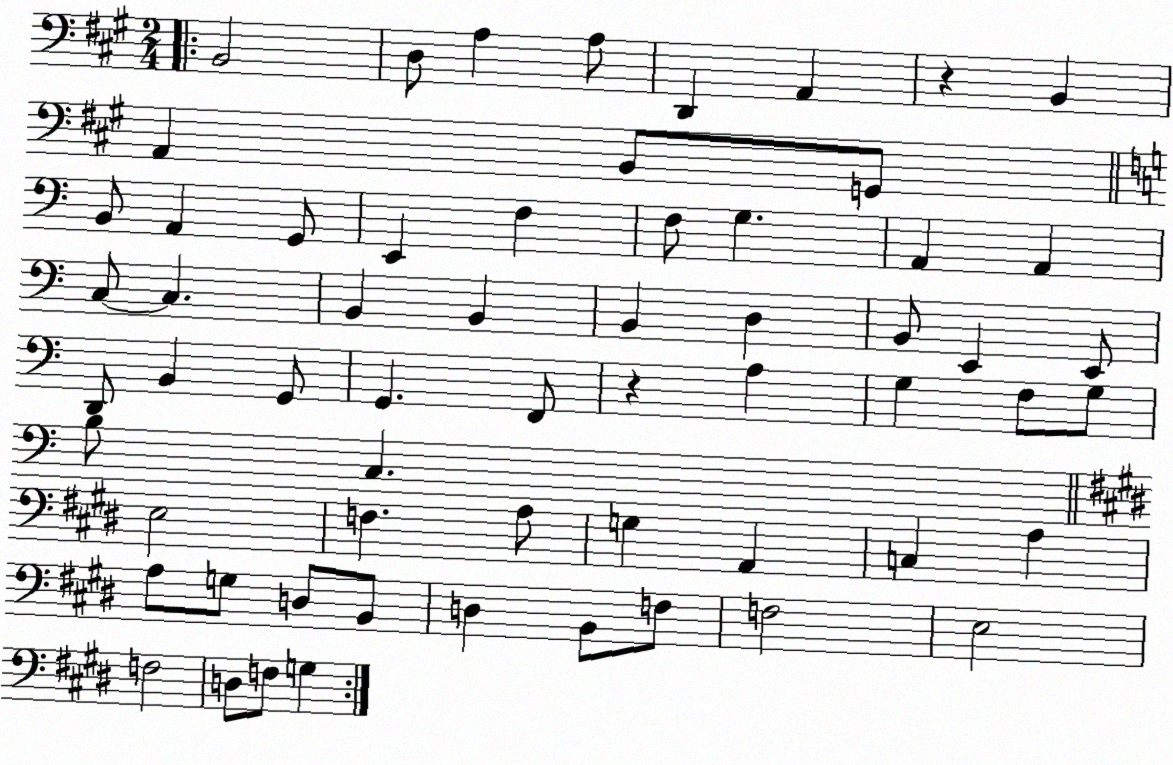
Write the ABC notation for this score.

X:1
T:
M:2/4
L:1/8
K:A clef=bass
|: B,,4 | D, A,2 A, | D,,2 A,,2 | z2 B,,2 |
A,,2 B,, =G,, ||
K:C clef=bass
B,, A,,2 G,, | E,,2 F,2 | F, G,3 | A,,2 A,,2 |
C,- C,3 | B,,2 B,,2 | B,,2 D,2 | B,, E,,2 E,, |
D,, B,,2 G,, | G,,3 F,, | z2 A,2 | G,2 F, G, |
B, C,3 ||
K:E clef=bass
E,4 | =F,3 A, | =G,2 A,,2 | =C,2 A,2 |
A, =G, =D, B,, | =D,2 B,, =F, | =F,4 | E,4 |
=F,4 | =D, =F, =G,2 :|